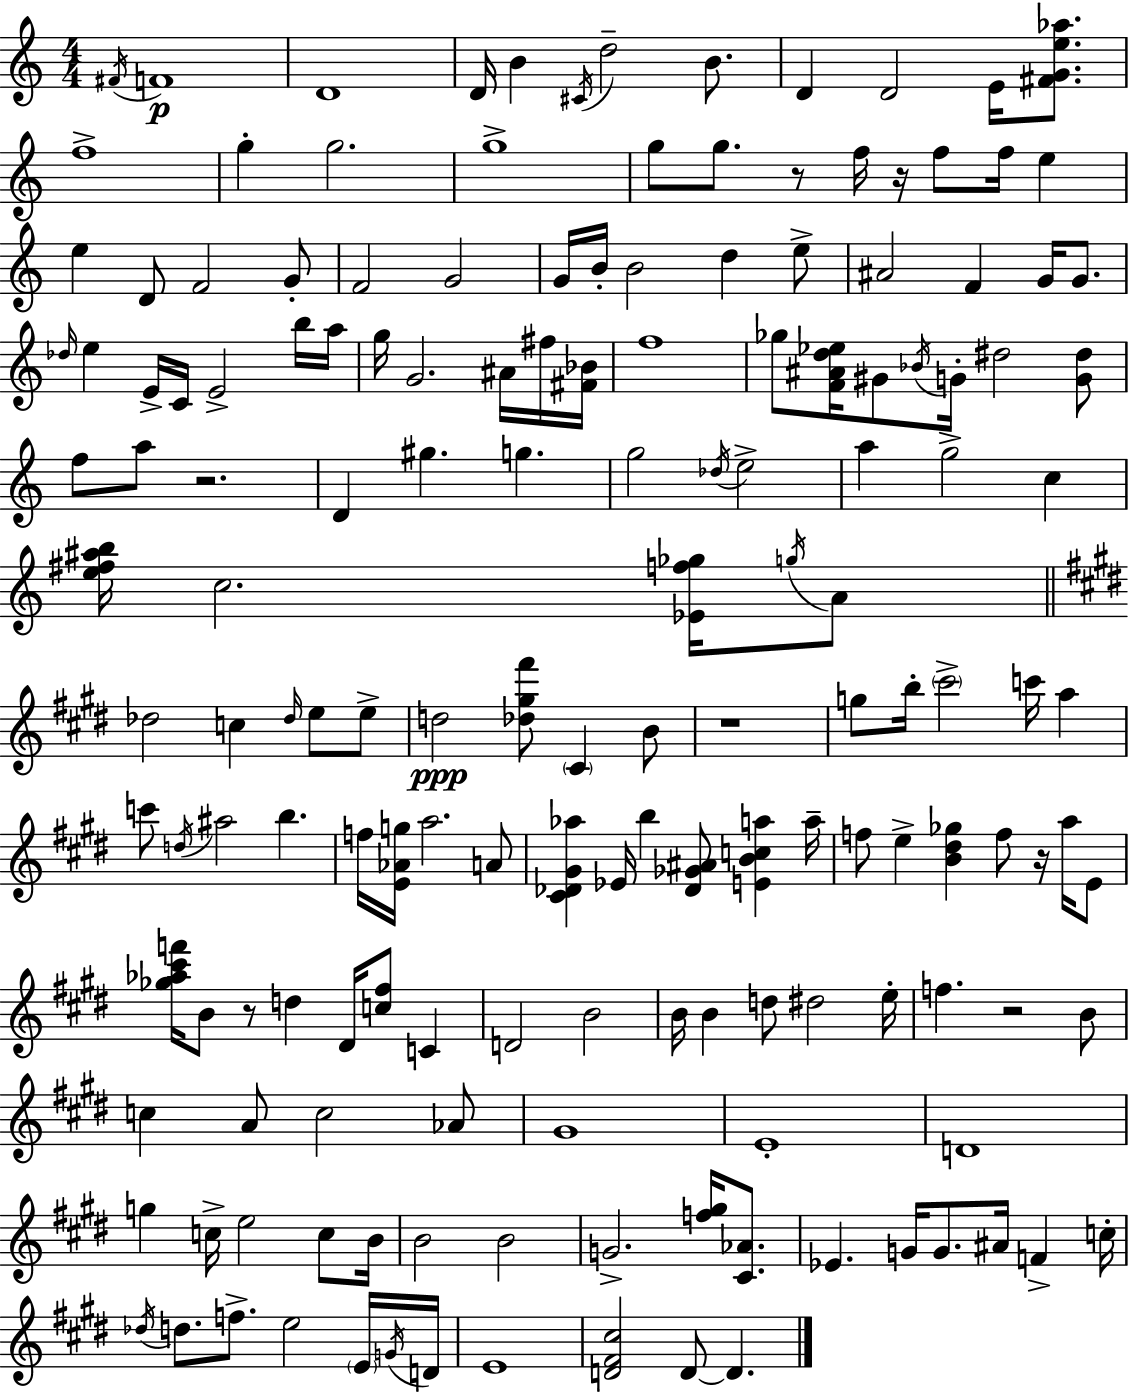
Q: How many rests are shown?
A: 7